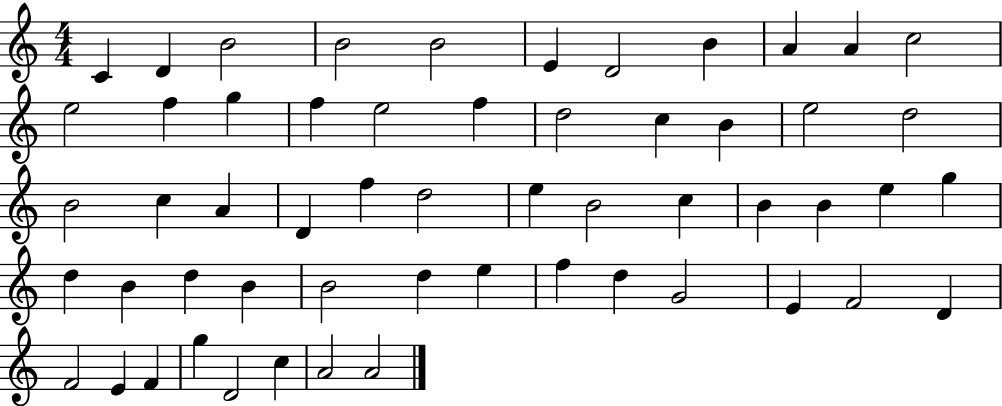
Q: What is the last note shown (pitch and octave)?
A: A4